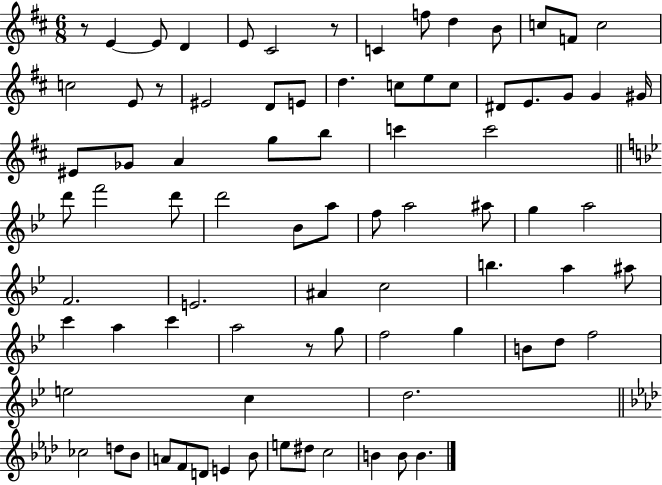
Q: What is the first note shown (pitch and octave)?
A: E4